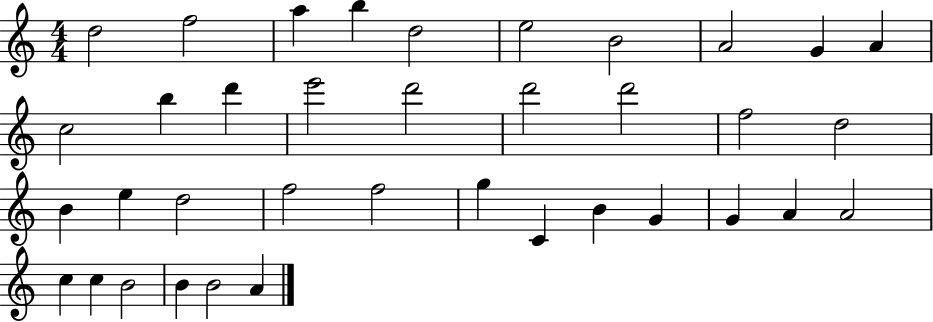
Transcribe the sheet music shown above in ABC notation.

X:1
T:
M:4/4
L:1/8
K:C
d4 f4 | a2 b2 d4 | e4 B4 | A4 G2 A2 |
c4 b2 d'2 | e'4 d'4 | d'4 d'4 | f4 d4 |
B2 e2 d4 | f4 f4 | g2 C2 B2 G2 | G2 A2 A4 |
c2 c2 B4 | B2 B4 A2 |]